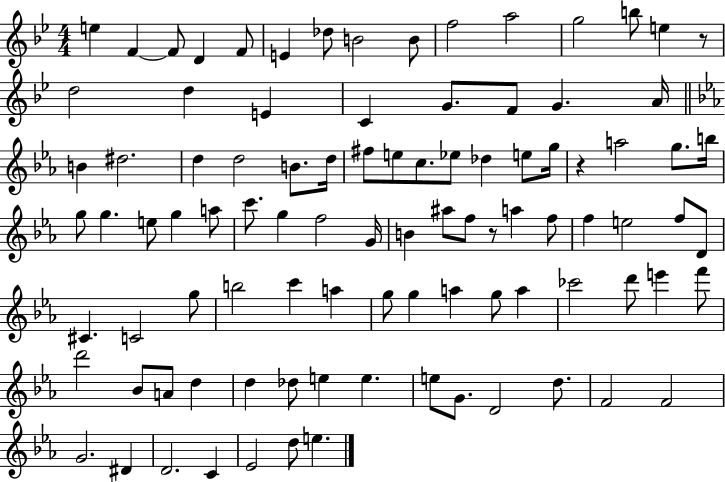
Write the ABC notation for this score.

X:1
T:
M:4/4
L:1/8
K:Bb
=e2 F2- F D2 F | =E2 _d =B4 =B | f4 a4 | g4 =b =e2 z |
d4 d2 =E2 | C2 G3/2 F G3 A/2 ||
K:Cm
=B2 ^d6 | d2 d4 =B3/2 d/2 | ^f =e c3/2 _e _d2 =e g/2 | z2 =a4 g3/2 =b/2 |
g g3 =e g2 =a | c'3/2 g2 f4 G/2 | =B2 ^a f z =a2 f | f2 =e4 f D |
^C3 =C4 g | =b4 c'2 =a2 | g g2 =a2 g =a2 | _c'4 d' =e'2 f' |
d'4 B =A d2 | d2 _d =e2 =e3 | =e G3/2 D4 d3/2 | F4 F4 |
G6 ^D2 | D6 C2 | E4 d =e3 |]